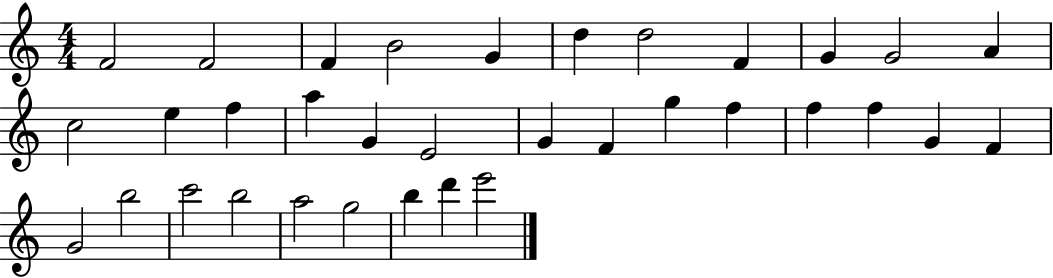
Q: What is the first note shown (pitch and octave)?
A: F4